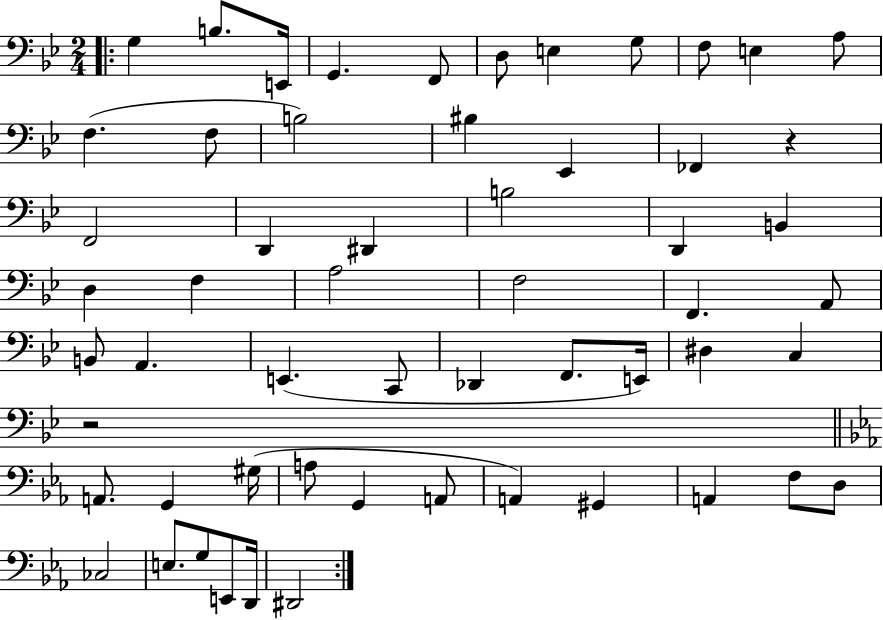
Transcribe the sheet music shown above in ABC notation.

X:1
T:
M:2/4
L:1/8
K:Bb clef=bass
|: G,2 =B,3/2 =E,,/2 | G,,3 F,, | D, =E,2 G, | F, =E,2 A, |
(F,3 F, | =B,4) | ^B,2 E,,2 | _F,,2 z2 |
F,,4 | D,,2 ^D,,2 | =B,4 | D,,2 =B,,2 |
D,2 F,2 | A,4 | F,4 | F,,3 A,, |
=B,, A,,3 | (=E,,3 C,, | _D,,2 F,,3/2 =E,,/2) | ^D,2 C,2 |
z4 ||
K:Cm clef=bass
=A,,3/2 G,,2 (^G,/2 | =A, G,,2 =A,, | =A,,2) ^G,,2 | =A,,2 F, D, |
_C,4 | =E,3/2 G, =E,, D,,/2 | ^D,,4 :|